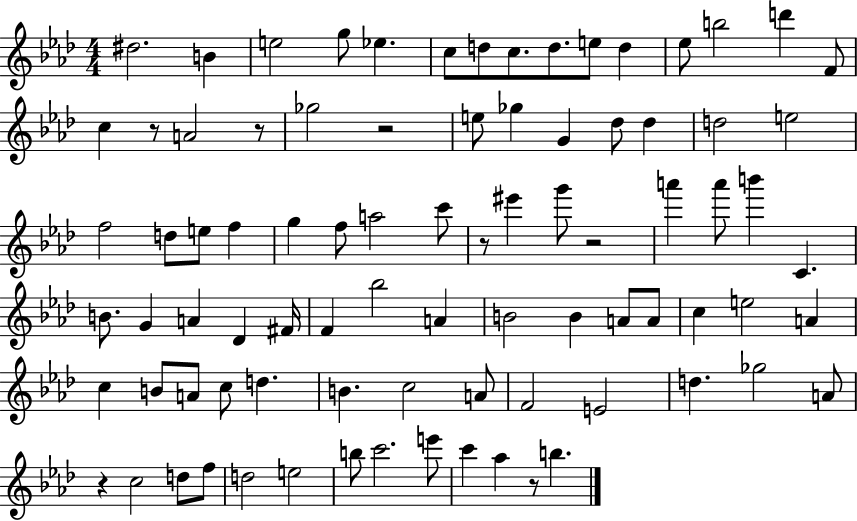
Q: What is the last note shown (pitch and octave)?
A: B5